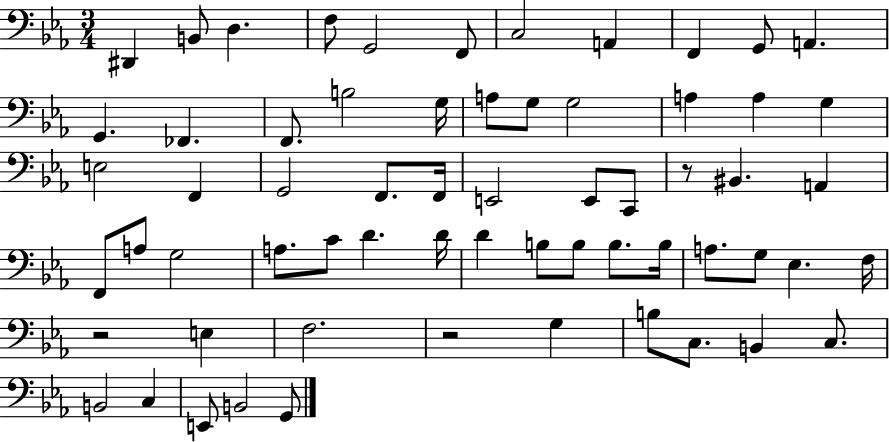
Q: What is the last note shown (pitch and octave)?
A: G2